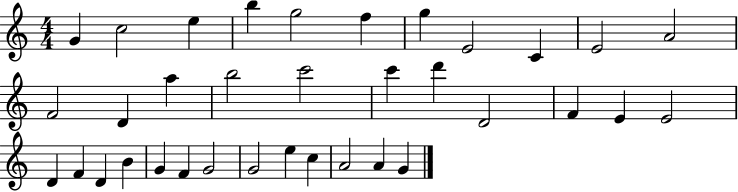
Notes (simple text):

G4/q C5/h E5/q B5/q G5/h F5/q G5/q E4/h C4/q E4/h A4/h F4/h D4/q A5/q B5/h C6/h C6/q D6/q D4/h F4/q E4/q E4/h D4/q F4/q D4/q B4/q G4/q F4/q G4/h G4/h E5/q C5/q A4/h A4/q G4/q